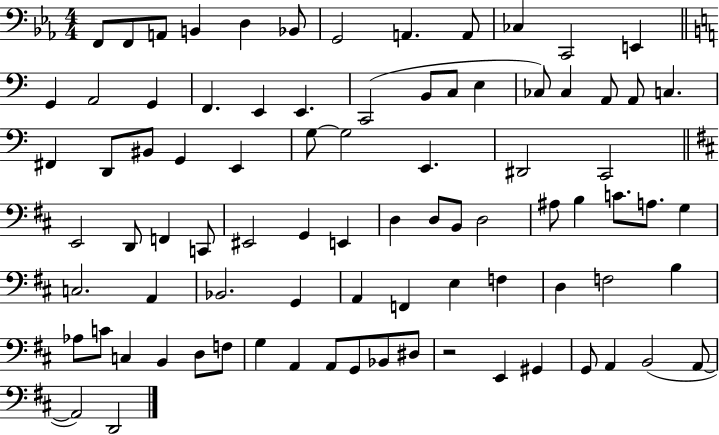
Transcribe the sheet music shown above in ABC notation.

X:1
T:
M:4/4
L:1/8
K:Eb clef=bass
F,, F,, =A,, =B,,2 D,2 _B,, | G,,4 =A,,3 =A,, | _C,2 =C,,4 =E,,2 ||
K:C clef=bass
G,,2 A,,4 G,,2 | F,,3 E,,2 E,,3 | (C,,4 B,, C, E,2 | _C,) _C,2 A,, A,, =C,3 |
^F,,2 D,, ^B,, G,,2 E,,2 | G,- G,4 E,,3 | ^D,,4 C,,4 ||
K:D clef=bass
E,,4 D,, =F,,2 =C,, | ^E,,4 G,,2 =E,,2 | D,2 D, B,, D,4 | ^A, B,2 =C3/2 =A,3/2 G,2 |
=C,6 A,,2 | _B,,6 G,,2 | A,,2 =F,,2 E,2 =F,2 | D,2 =F,4 B,2 |
_A, =C =C,2 B,,2 D, =F, | G,2 A,,2 A,, G,, _B,, ^D, | z4 E,,2 ^G,,2 | G,, A,,2 (B,,4 A,,- |
A,,4) D,,4 |]